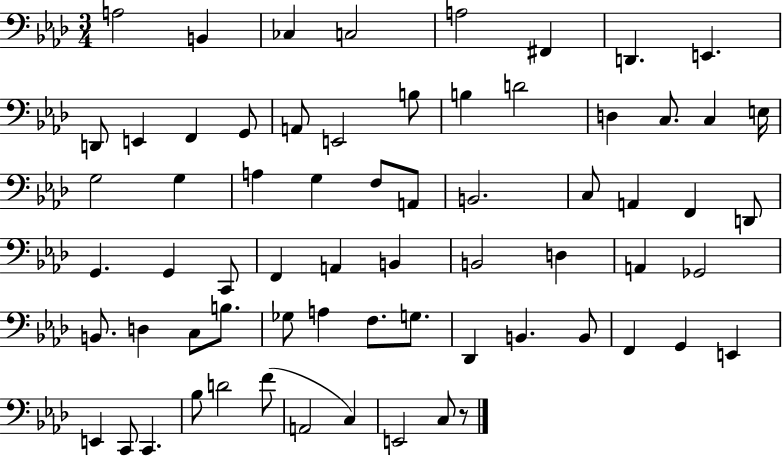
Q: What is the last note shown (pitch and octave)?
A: C3